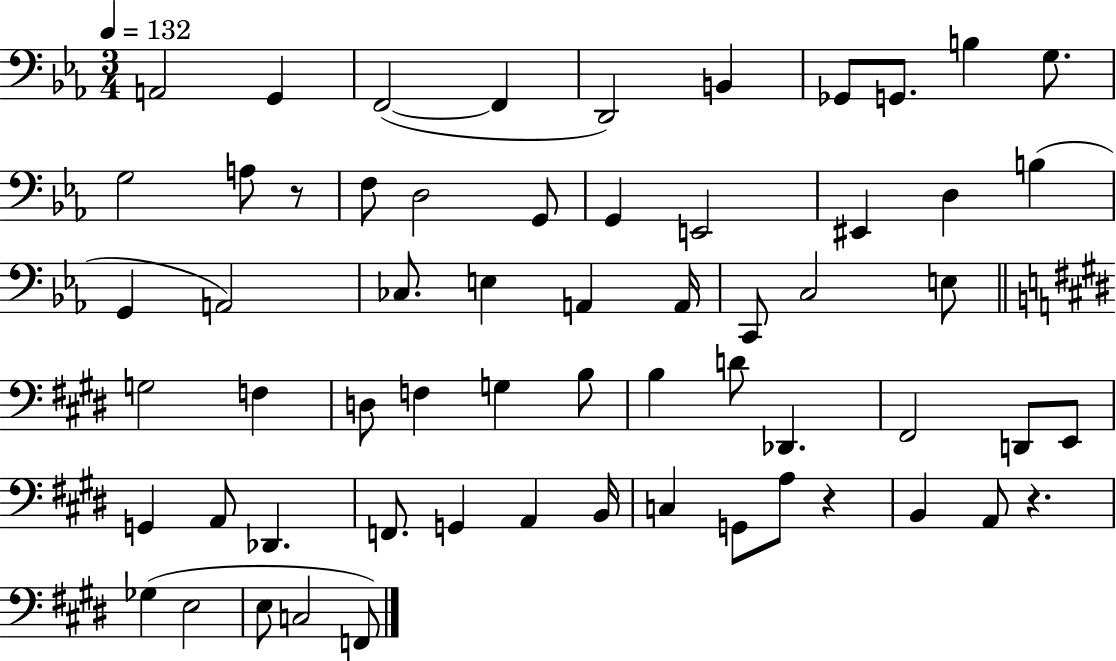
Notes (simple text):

A2/h G2/q F2/h F2/q D2/h B2/q Gb2/e G2/e. B3/q G3/e. G3/h A3/e R/e F3/e D3/h G2/e G2/q E2/h E#2/q D3/q B3/q G2/q A2/h Cb3/e. E3/q A2/q A2/s C2/e C3/h E3/e G3/h F3/q D3/e F3/q G3/q B3/e B3/q D4/e Db2/q. F#2/h D2/e E2/e G2/q A2/e Db2/q. F2/e. G2/q A2/q B2/s C3/q G2/e A3/e R/q B2/q A2/e R/q. Gb3/q E3/h E3/e C3/h F2/e